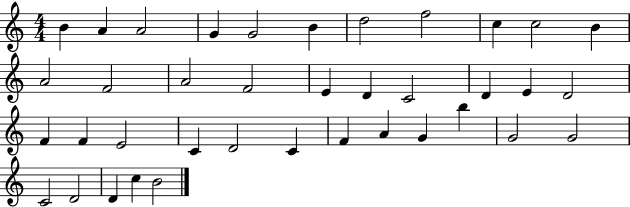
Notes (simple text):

B4/q A4/q A4/h G4/q G4/h B4/q D5/h F5/h C5/q C5/h B4/q A4/h F4/h A4/h F4/h E4/q D4/q C4/h D4/q E4/q D4/h F4/q F4/q E4/h C4/q D4/h C4/q F4/q A4/q G4/q B5/q G4/h G4/h C4/h D4/h D4/q C5/q B4/h